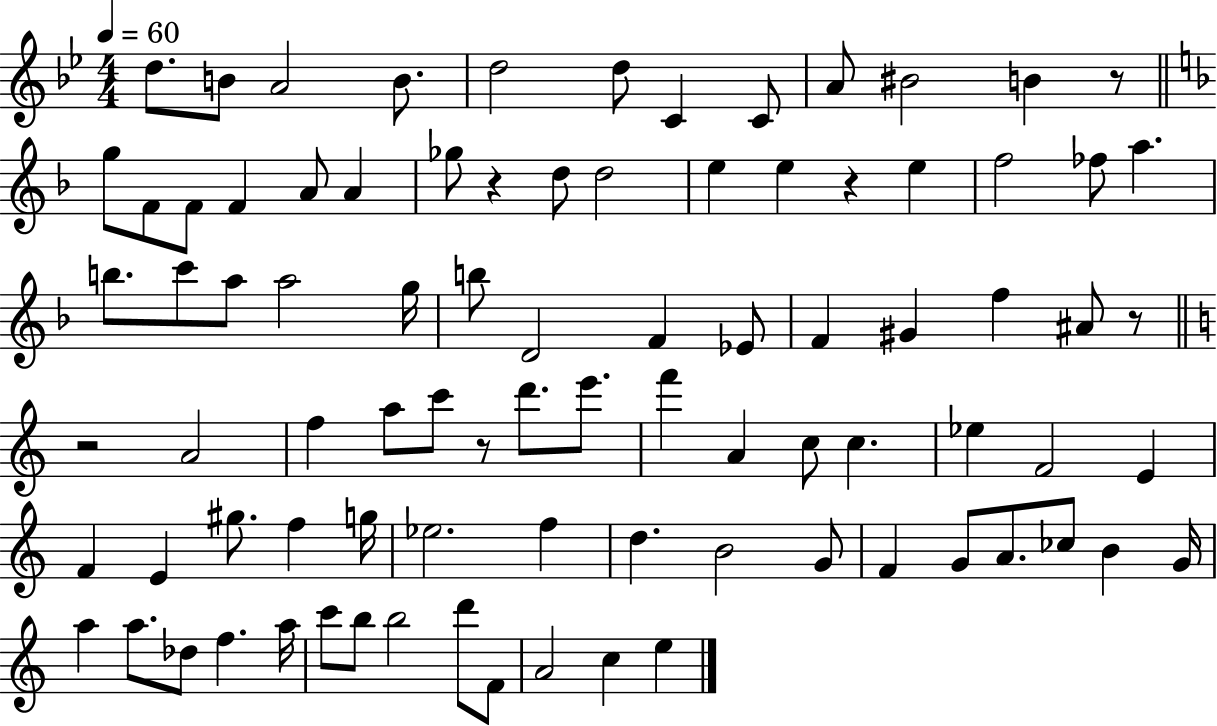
{
  \clef treble
  \numericTimeSignature
  \time 4/4
  \key bes \major
  \tempo 4 = 60
  d''8. b'8 a'2 b'8. | d''2 d''8 c'4 c'8 | a'8 bis'2 b'4 r8 | \bar "||" \break \key f \major g''8 f'8 f'8 f'4 a'8 a'4 | ges''8 r4 d''8 d''2 | e''4 e''4 r4 e''4 | f''2 fes''8 a''4. | \break b''8. c'''8 a''8 a''2 g''16 | b''8 d'2 f'4 ees'8 | f'4 gis'4 f''4 ais'8 r8 | \bar "||" \break \key a \minor r2 a'2 | f''4 a''8 c'''8 r8 d'''8. e'''8. | f'''4 a'4 c''8 c''4. | ees''4 f'2 e'4 | \break f'4 e'4 gis''8. f''4 g''16 | ees''2. f''4 | d''4. b'2 g'8 | f'4 g'8 a'8. ces''8 b'4 g'16 | \break a''4 a''8. des''8 f''4. a''16 | c'''8 b''8 b''2 d'''8 f'8 | a'2 c''4 e''4 | \bar "|."
}